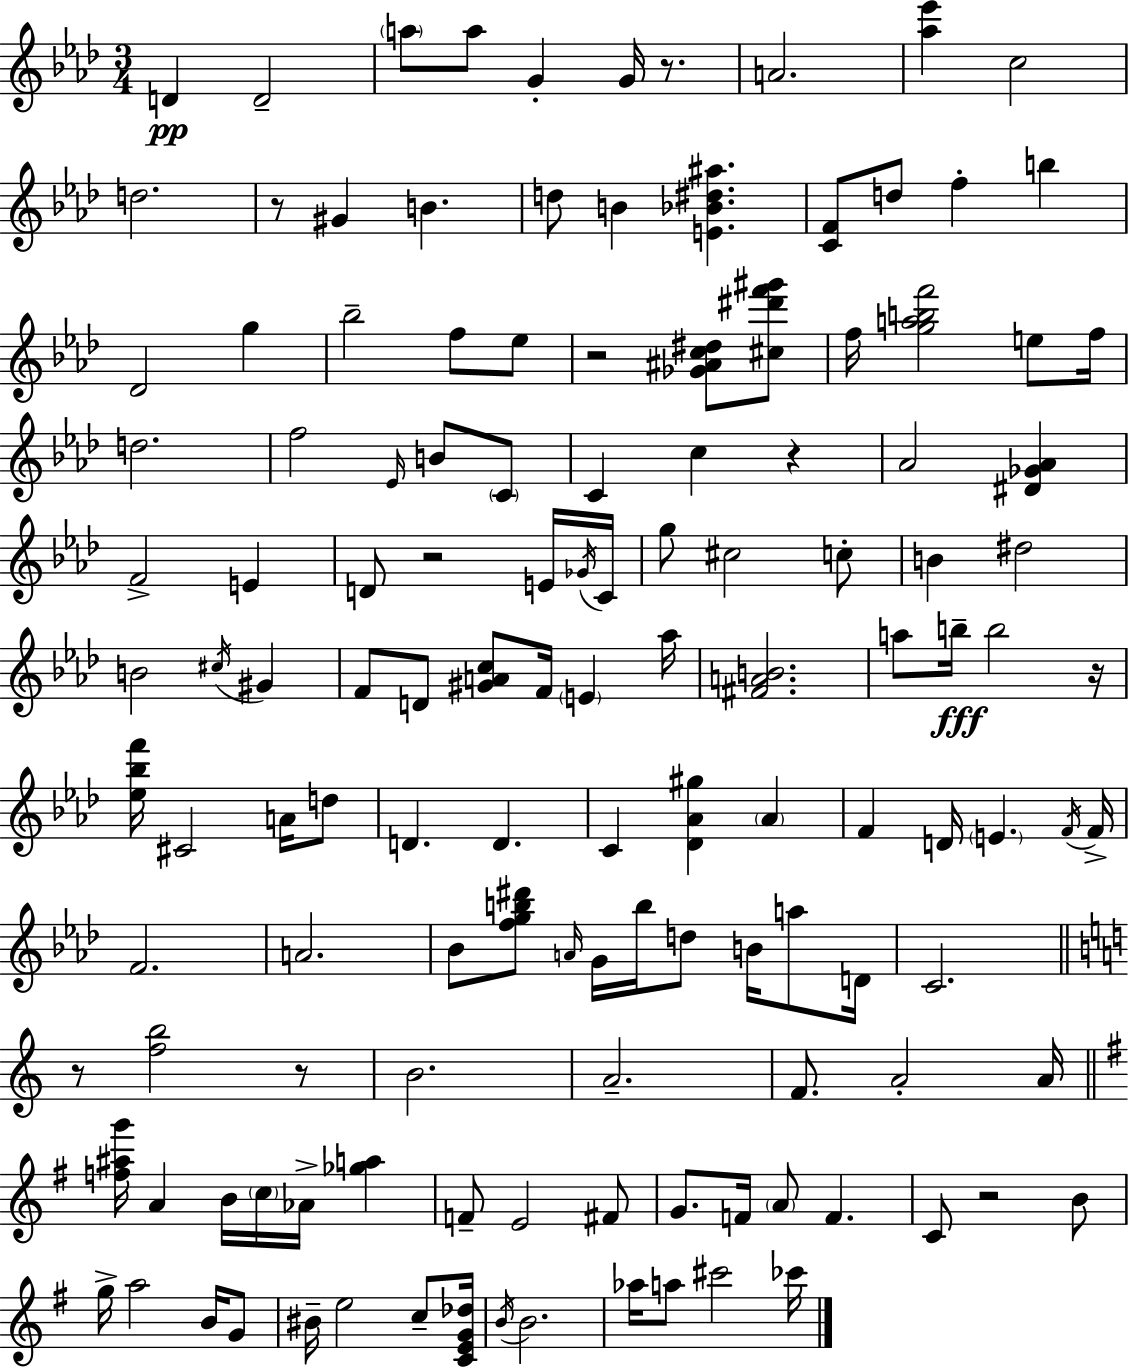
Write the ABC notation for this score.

X:1
T:
M:3/4
L:1/8
K:Ab
!pp!=D2 !tenuto!=D4 | =a =a .G2 G/2 z3/2 | =A6 | [ae']2 c4 |
=d6 | z ^G2 =B3 | =d =B2 [=E_B^d^a]3 | [CF] =d .f2 =b2 |
D4 g2 | !tenuto!b4 f e | z4 [_G^Ac^d] [^c^d'f'^g'] | f/2 [g=a=bf']4 =e f/2 |
=d6 | f4 {E/2} =B C | C2 c2 z2 | A4 [^D_GA]2 |
!accent!F4 =E2 | =D z4 =E/2 {/_G/2} C/2 | g ^c4 .=c | =B2 ^d4 |
=B4 {/^c/2} ^G2 | F =D [^G=Ac] F/2 =E2 _a/2 | [^F=A=B]6 | =a !fff!!tenuto!=b/2 =b4 z/2 |
[ebf']/2 ^C4 =A/2 =d | =D3 =D3 | C2 [DA^g]2 A2 | F2 =D/2 =E3 {/F/2} !accent!F/2 |
F6 | =A6 | B [fg=b^d'] {=A/2} G/2 =b/2 =d =B/2 =a =D/2 | C6 ||
K:Am
z [fb]4 z | B6 | !tenuto!A6 | F3/2 .A4 A/2 ||
K:G
[=f^ag']/2 =A2 B/2 c/2 !accent!_A/2 [_g=a]2 | !tenuto!=F E4 ^F | G3/2 =F/2 A =F3 | C z4 B |
!accent!g/2 a4 B/2 G | !tenuto!^B/2 e4 !tenuto!c [CEG_d]/2 | {/B/2} B6 | _a/2 =a ^c'4 _c'/2 |]